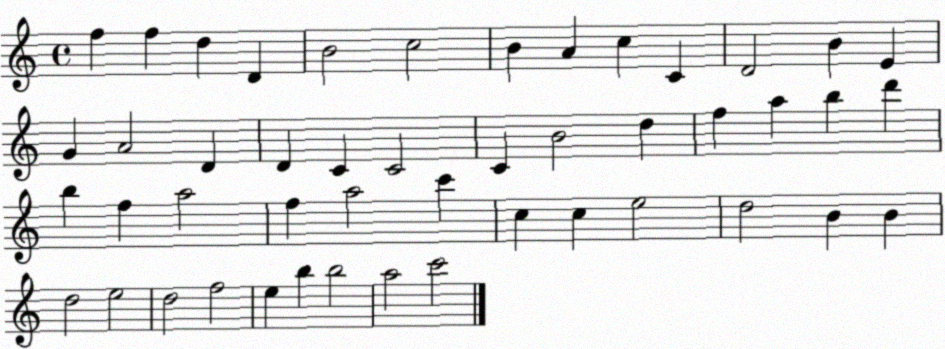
X:1
T:
M:C
L:1/8
K:C
f2 f2 d2 D2 | B4 c4 | B2 A2 c2 C2 | D4 B2 E2 |
G2 A4 D2 | D2 C2 C4 | C2 B4 d2 | f2 a2 b2 d'2 |
b2 f2 a4 | f2 a4 c'2 | c2 c2 e4 | d4 B2 B2 |
d4 e4 | d4 f4 | e2 b2 b4 | a4 c'4 |]